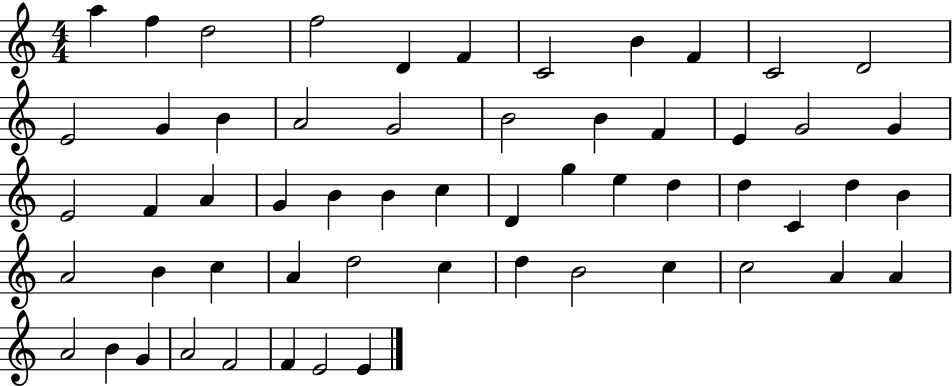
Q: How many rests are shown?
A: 0